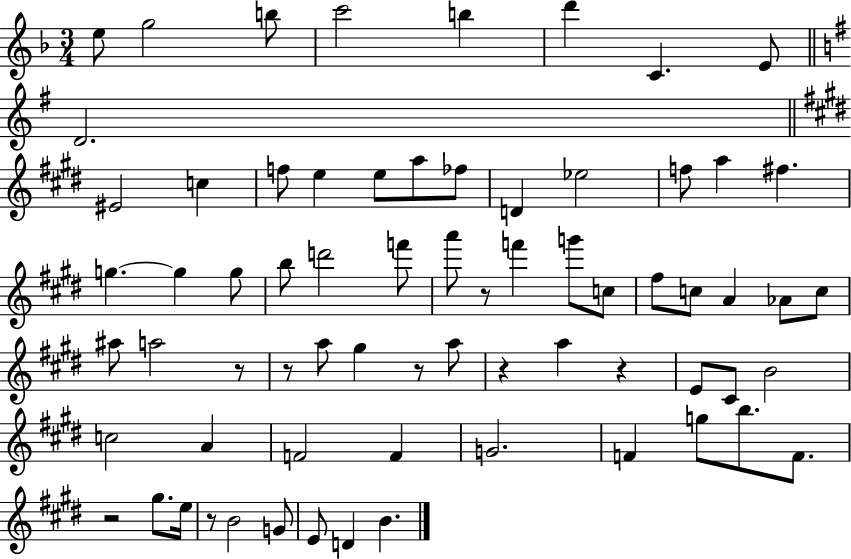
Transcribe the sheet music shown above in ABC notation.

X:1
T:
M:3/4
L:1/8
K:F
e g4 =b | c'4 =b2 | d'2 C3 E ||
K:Em
D6 ||
K:E
^E4 =c2 | =f e2 e a _f | =D2 _e4 | =f a2 ^f3 |
=g3- =g2 =g | b =d'4 =f' | a' z =f'2 =g' =c | f =c A2 _A =c |
^a =a4 z | z a g2 z a | z2 a2 z2 | E C B4 |
=c4 A2 | =F4 =F2 | =G6 | =F2 =g b3/2 =F3/2 |
z4 g3/2 e/2 | z B4 =G | E =D2 B3 |]